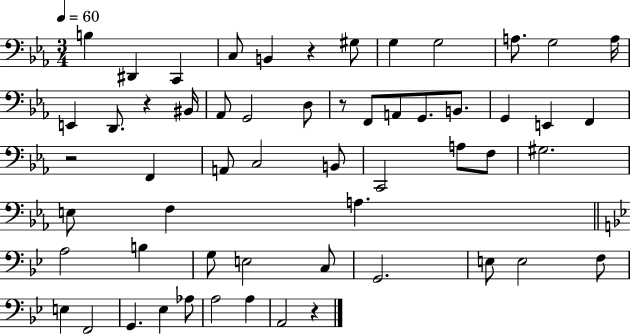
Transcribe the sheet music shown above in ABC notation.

X:1
T:
M:3/4
L:1/8
Q:1/4=60
K:Eb clef=bass
=B,2 ^D,,2 C,,2 | C, =B,,2 z2 ^G, | G,2 G,4 | =A,3/2 G,4 =A,/2 |
=E,,2 D,,3/2 z2 ^B,,/2 | A,, G,,4 D, | z F,, =A,, G,,3/2 =B,,3/2 | G,,2 =E,,2 F,,2 |
z4 F,,2 | =A,, C,4 =B,, | C,,4 =A, F, | ^G,6 |
=E, F,2 =A,3 ||
K:Gm clef=bass
A,4 =B,2 | G, =E,4 C, | G,,6 | =E, =E,4 F, |
=E,2 F,,4 | G,,3 E,2 _A, | A,4 A,2 | A,,4 z2 |]